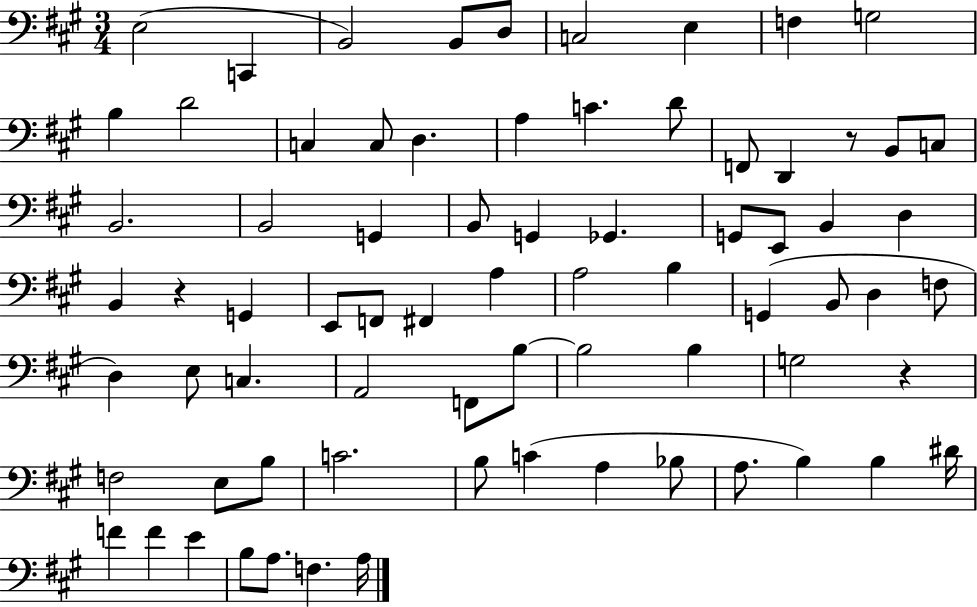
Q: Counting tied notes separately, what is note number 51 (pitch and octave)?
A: B3